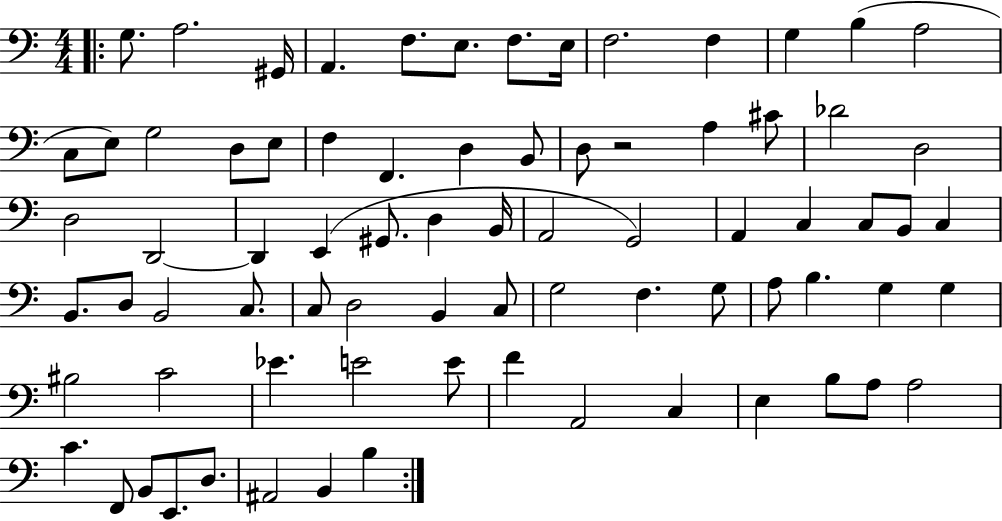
X:1
T:
M:4/4
L:1/8
K:C clef=bass
|: G,3/2 A,6 ^G,,/2 | A,,3 F,3/2 E,3/2 F,3/2 E,/2 | F,6 F,2 | G,2 (B,2 A,4 |
C, E,) G,4 D, E, | F,2 F,,3 D,2 B,, | D, z4 A,2 ^C | _D4 =D,4 |
D,4 D,,4- | D,,2 (E,,2 ^G,,3/2 D,2 B,,/2 | A,,4 G,,4) | A,,2 C,2 C, B,, C,2 |
B,,3/2 D, B,,4 C,3/2 | C, D,4 B,,2 C, | G,4 F,3 G, | A, B,3 G,2 G,2 |
^B,4 C4 | _E3 =E4 =E | F2 A,,4 C,2 | E,2 B, A, A,4 |
C3 F,, B,, E,,3/2 D,3/2 | ^A,,4 B,,2 B,2 :|